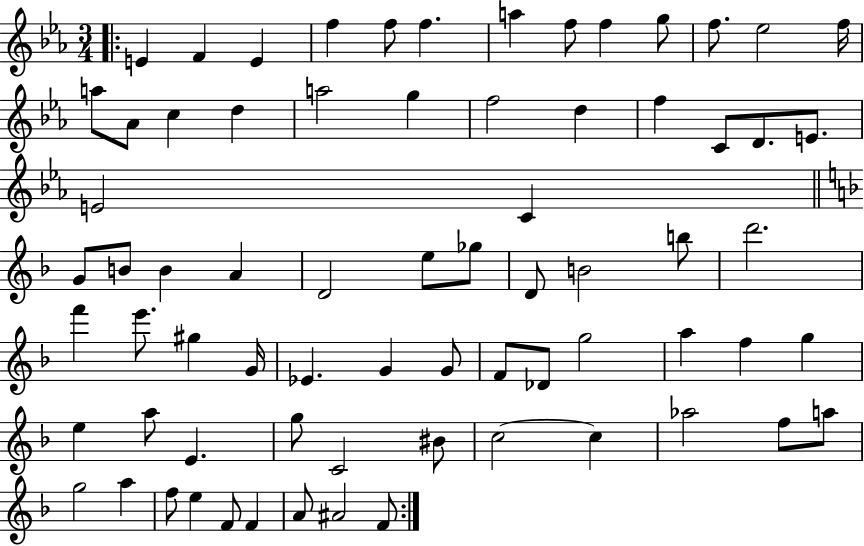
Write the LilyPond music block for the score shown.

{
  \clef treble
  \numericTimeSignature
  \time 3/4
  \key ees \major
  \repeat volta 2 { \bar ".|:" e'4 f'4 e'4 | f''4 f''8 f''4. | a''4 f''8 f''4 g''8 | f''8. ees''2 f''16 | \break a''8 aes'8 c''4 d''4 | a''2 g''4 | f''2 d''4 | f''4 c'8 d'8. e'8. | \break e'2 c'4 | \bar "||" \break \key f \major g'8 b'8 b'4 a'4 | d'2 e''8 ges''8 | d'8 b'2 b''8 | d'''2. | \break f'''4 e'''8. gis''4 g'16 | ees'4. g'4 g'8 | f'8 des'8 g''2 | a''4 f''4 g''4 | \break e''4 a''8 e'4. | g''8 c'2 bis'8 | c''2~ c''4 | aes''2 f''8 a''8 | \break g''2 a''4 | f''8 e''4 f'8 f'4 | a'8 ais'2 f'8 | }
}